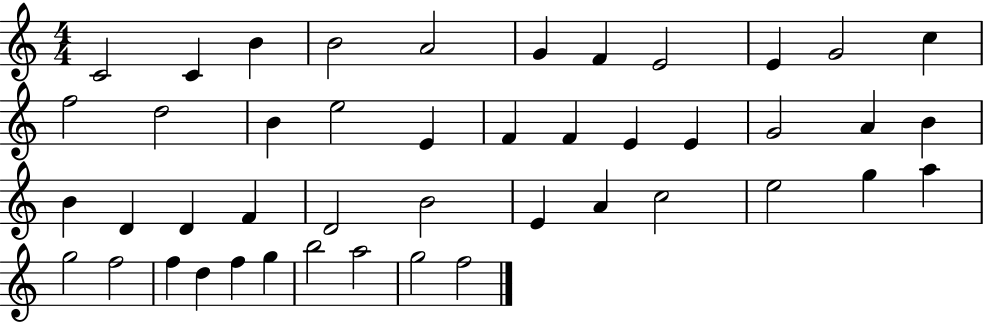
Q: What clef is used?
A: treble